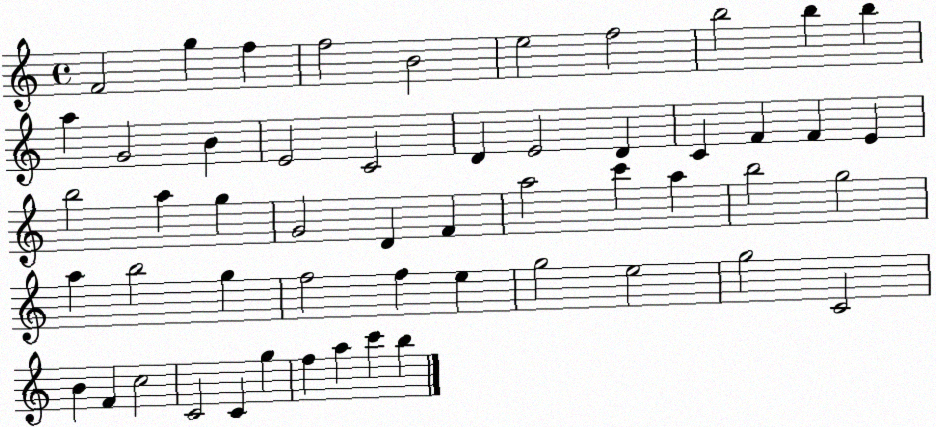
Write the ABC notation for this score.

X:1
T:
M:C
L:1/8
K:C
F4 g2 f2 | f4 B4 | e4 f4 | b4 b2 b2 |
a2 G4 B2 | E4 C4 | D2 E4 D2 | C2 F2 F2 E2 |
b4 a2 g2 | G4 D2 F2 | a4 c'2 a2 | b4 g4 |
a2 b4 g2 | f4 f2 e2 | g4 e4 | g4 C4 |
B2 F2 c4 | C4 C2 g2 | f2 a2 c'2 b2 |]